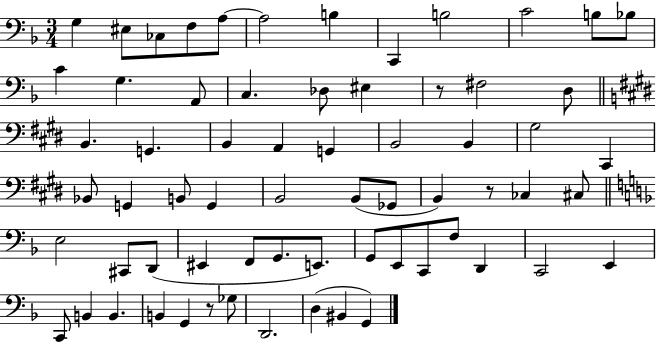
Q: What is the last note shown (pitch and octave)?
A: G2